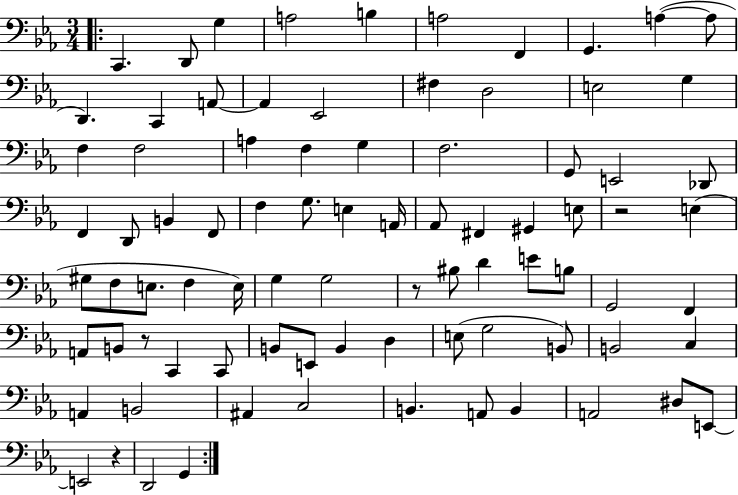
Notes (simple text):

C2/q. D2/e G3/q A3/h B3/q A3/h F2/q G2/q. A3/q A3/e D2/q. C2/q A2/e A2/q Eb2/h F#3/q D3/h E3/h G3/q F3/q F3/h A3/q F3/q G3/q F3/h. G2/e E2/h Db2/e F2/q D2/e B2/q F2/e F3/q G3/e. E3/q A2/s Ab2/e F#2/q G#2/q E3/e R/h E3/q G#3/e F3/e E3/e. F3/q E3/s G3/q G3/h R/e B#3/e D4/q E4/e B3/e G2/h F2/q A2/e B2/e R/e C2/q C2/e B2/e E2/e B2/q D3/q E3/e G3/h B2/e B2/h C3/q A2/q B2/h A#2/q C3/h B2/q. A2/e B2/q A2/h D#3/e E2/e E2/h R/q D2/h G2/q